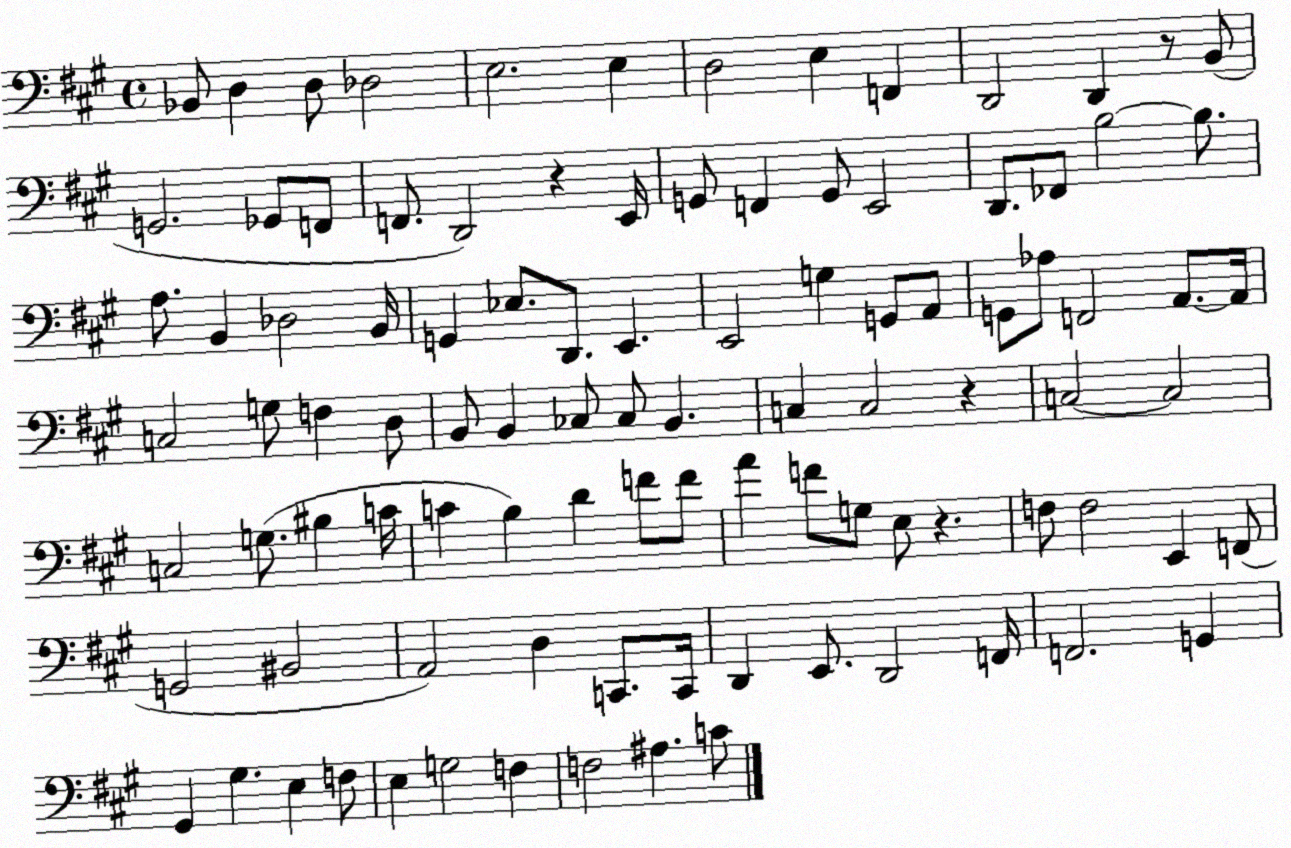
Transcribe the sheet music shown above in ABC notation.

X:1
T:
M:C
L:1/8
K:A clef=bass
_B,, D,2 D, _D,4 | E,6 E,2 | D,4 E,2 =F,,2 | D,,4 D,,2 z (B,, |
=G,,6 _G,, =F,, | =F,,3/2 D,,4) z2 E,,/2 | =G,, =F,,2 =G,, E,,4 | D,,3/2 _F,, B,4- B,3/2 |
A,3/2 B,,2 _D,4 B,,/2 | =G,,2 _E,3/2 D,,3/2 =E,,3 | E,,4 =G,2 =G,, A,, | =G,, _A, =F,,4 =A,,3/2- =A,,/2 |
=C,4 =G, =F,2 D, | B,, B,,2 _C, _C, B,,3 | =C,2 =C,4 z2 | =C,4- =C,4 |
=C,4 (=G,3/2 ^B,2 =C/2 | =C2 B,2) D2 =F =F | A2 =F =G, E, z3 | =F, =F,4 E,,2 (=F,, |
=G,,4 ^B,,4 | A,,4) D,2 =C,,3/2 =C,,/2 | D,,2 E,,3/2 D,,4 =F,,/2 | =F,,6 =G,,2 |
G,,2 G,3 E,2 =F, | E,2 =G,4 =F,2 | =F,4 ^A,3 =C |]